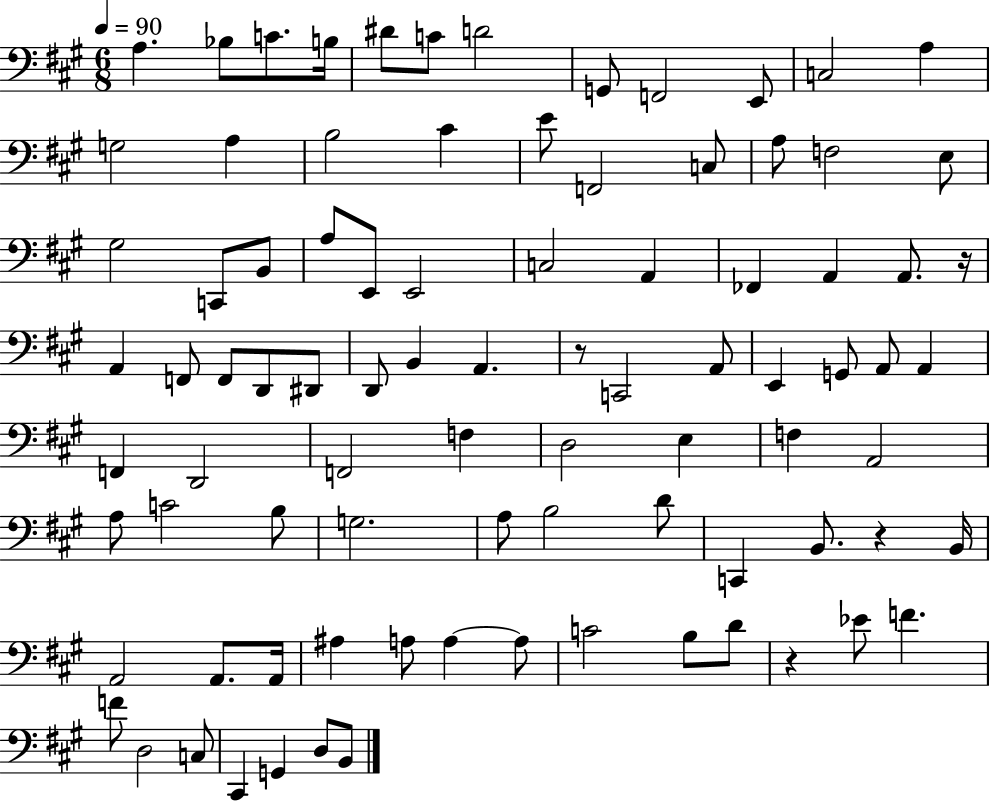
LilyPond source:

{
  \clef bass
  \numericTimeSignature
  \time 6/8
  \key a \major
  \tempo 4 = 90
  a4. bes8 c'8. b16 | dis'8 c'8 d'2 | g,8 f,2 e,8 | c2 a4 | \break g2 a4 | b2 cis'4 | e'8 f,2 c8 | a8 f2 e8 | \break gis2 c,8 b,8 | a8 e,8 e,2 | c2 a,4 | fes,4 a,4 a,8. r16 | \break a,4 f,8 f,8 d,8 dis,8 | d,8 b,4 a,4. | r8 c,2 a,8 | e,4 g,8 a,8 a,4 | \break f,4 d,2 | f,2 f4 | d2 e4 | f4 a,2 | \break a8 c'2 b8 | g2. | a8 b2 d'8 | c,4 b,8. r4 b,16 | \break a,2 a,8. a,16 | ais4 a8 a4~ a8 | c'2 b8 d'8 | r4 ees'8 f'4. | \break f'8 d2 c8 | cis,4 g,4 d8 b,8 | \bar "|."
}